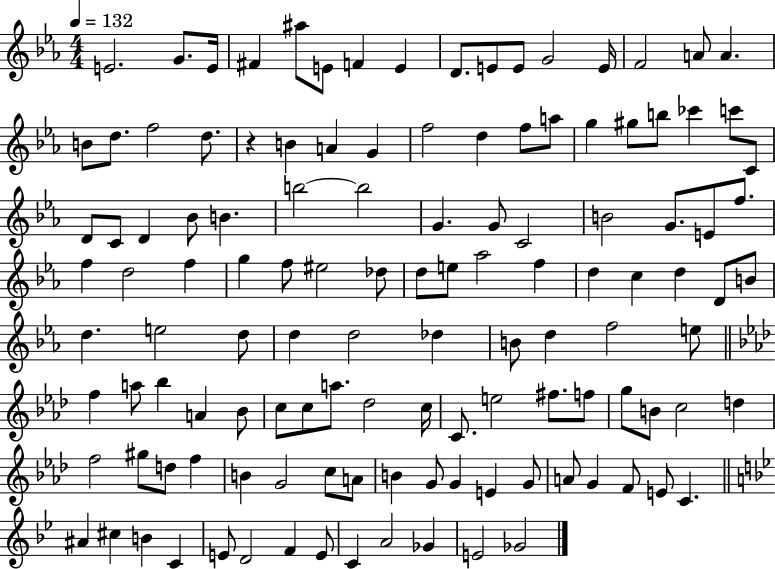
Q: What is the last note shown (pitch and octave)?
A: Gb4